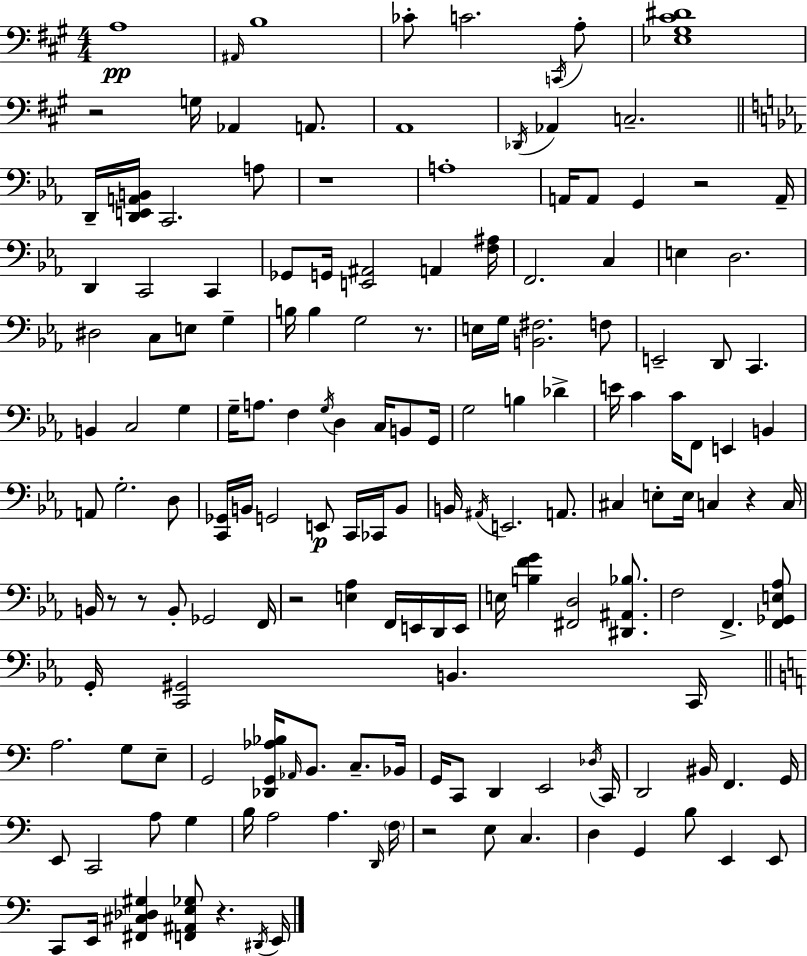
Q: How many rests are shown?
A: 10